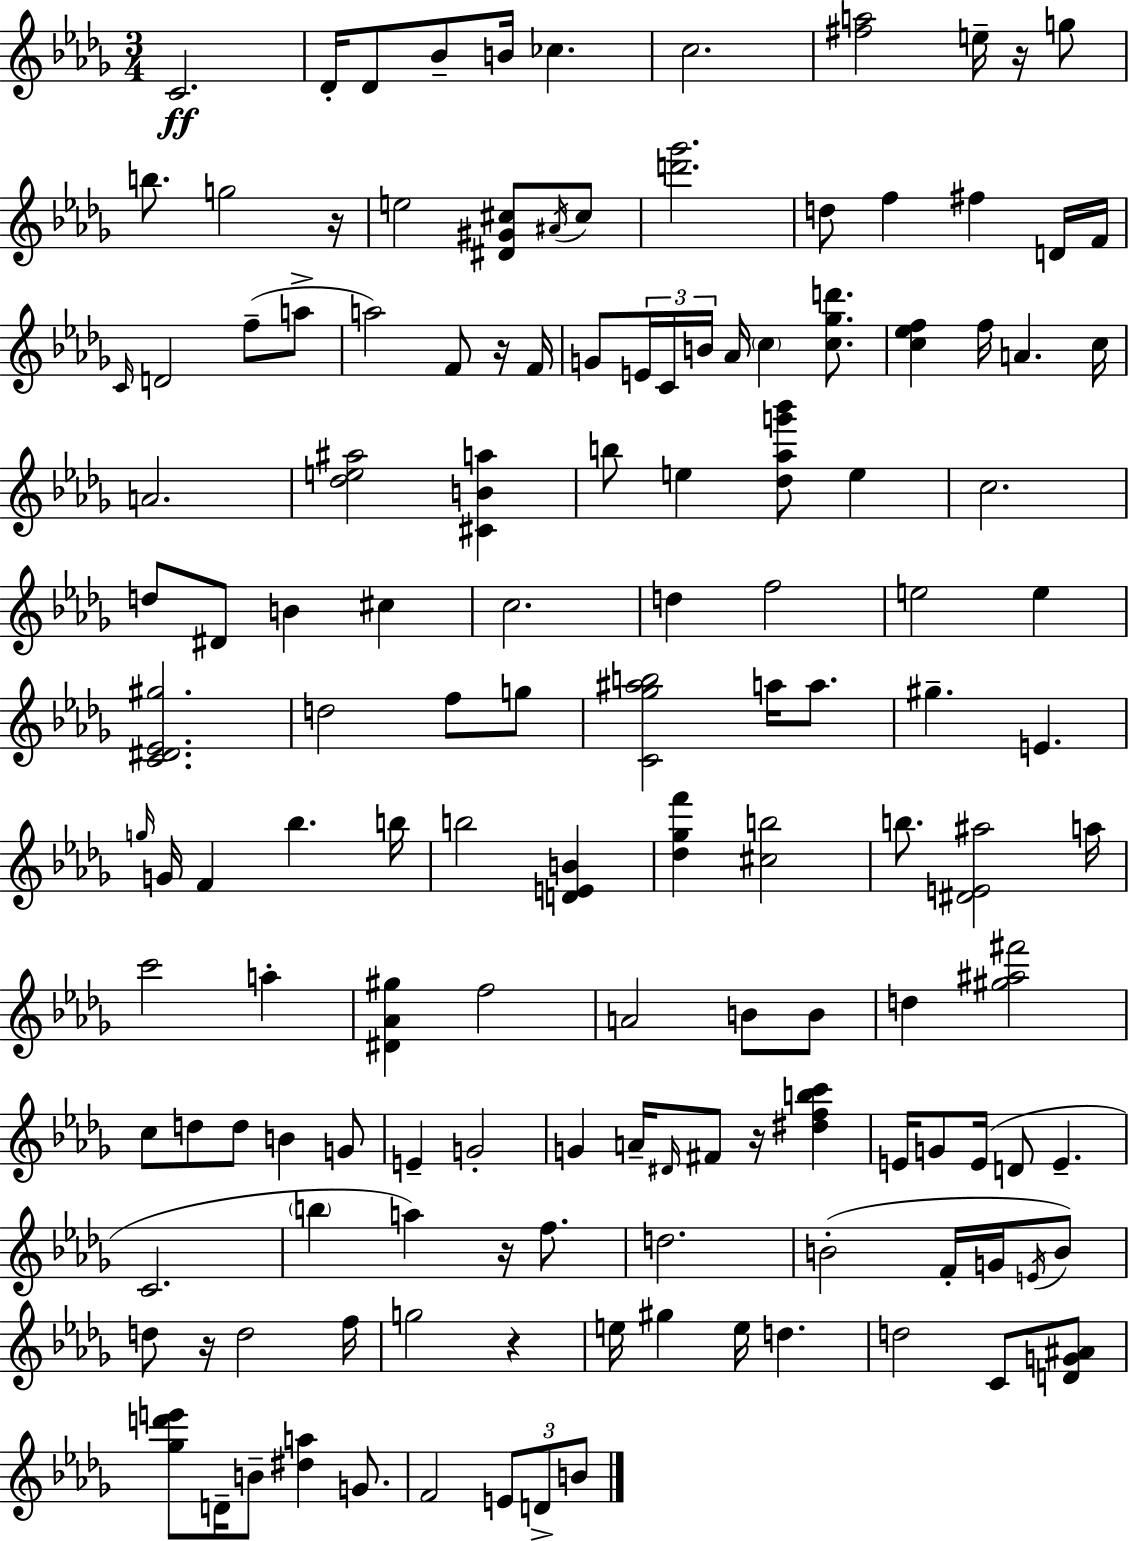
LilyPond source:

{
  \clef treble
  \numericTimeSignature
  \time 3/4
  \key bes \minor
  c'2.\ff | des'16-. des'8 bes'8-- b'16 ces''4. | c''2. | <fis'' a''>2 e''16-- r16 g''8 | \break b''8. g''2 r16 | e''2 <dis' gis' cis''>8 \acciaccatura { ais'16 } cis''8 | <d''' ges'''>2. | d''8 f''4 fis''4 d'16 f'16 | \break \grace { c'16 } d'2 f''8--( a''8-> | a''2) f'8 r16 f'16 | g'8 \tuplet 3/2 { e'16 c'16 b'16 } aes'16 \parenthesize c''4 <c'' ges'' d'''>8. | <c'' ees'' f''>4 f''16 a'4. c''16 | \break a'2. | <des'' e'' ais''>2 <cis' b' a''>4 | b''8 e''4 <des'' aes'' g''' bes'''>8 e''4 | c''2. | \break d''8 dis'8 b'4 cis''4 | c''2. | d''4 f''2 | e''2 e''4 | \break <c' dis' ees' gis''>2. | d''2 f''8 g''8 | <c' ges'' ais'' b''>2 a''16 a''8. | gis''4.-- e'4. | \break \grace { g''16 } g'16 f'4 bes''4. b''16 | b''2 <d' e' b'>4 | <des'' ges'' f'''>4 <cis'' b''>2 | b''8. <dis' e' ais''>2 a''16 | \break c'''2 a''4-. | <dis' aes' gis''>4 f''2 | a'2 b'8 b'8 | d''4 <gis'' ais'' fis'''>2 | \break c''8 d''8 d''8 b'4 g'8 | e'4-- g'2-. | g'4 a'16-- \grace { dis'16 } fis'8 r16 <dis'' f'' b'' c'''>4 | e'16 g'8 e'16( d'8 e'4.-- | \break c'2. | \parenthesize b''4 a''4) r16 f''8. | d''2. | b'2-.( f'16-. g'16 \acciaccatura { e'16 } b'8) | \break d''8 r16 d''2 f''16 | g''2 r4 | e''16 gis''4 e''16 d''4. | d''2 c'8 <d' g' ais'>8 | \break <ges'' d''' e'''>8 d'16-- b'8-- <dis'' a''>4 g'8. | f'2 \tuplet 3/2 { e'8 d'8-> b'8 } | \bar "|."
}